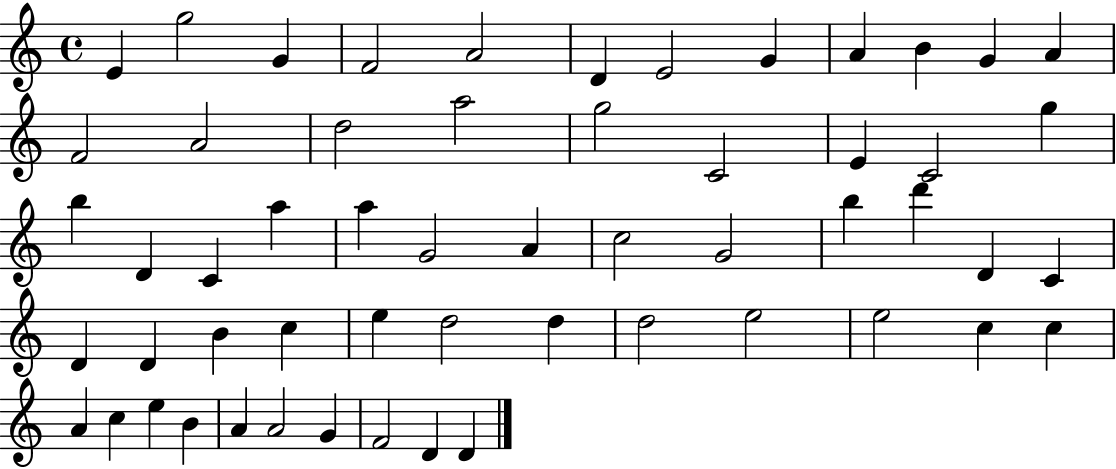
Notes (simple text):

E4/q G5/h G4/q F4/h A4/h D4/q E4/h G4/q A4/q B4/q G4/q A4/q F4/h A4/h D5/h A5/h G5/h C4/h E4/q C4/h G5/q B5/q D4/q C4/q A5/q A5/q G4/h A4/q C5/h G4/h B5/q D6/q D4/q C4/q D4/q D4/q B4/q C5/q E5/q D5/h D5/q D5/h E5/h E5/h C5/q C5/q A4/q C5/q E5/q B4/q A4/q A4/h G4/q F4/h D4/q D4/q